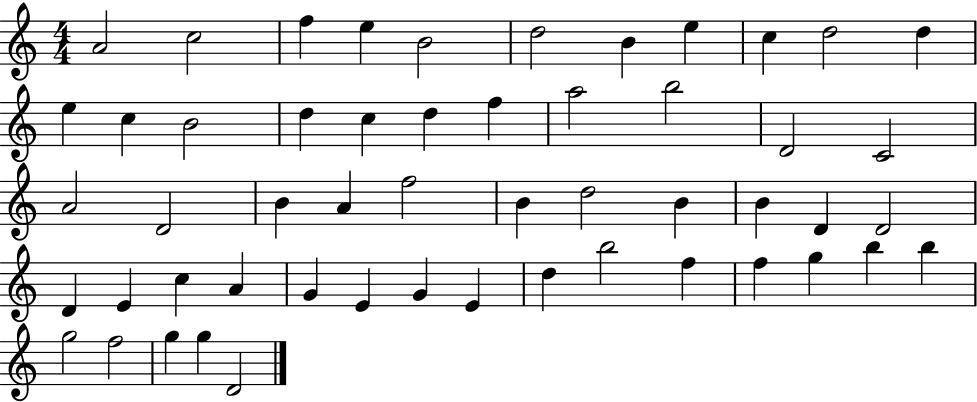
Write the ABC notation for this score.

X:1
T:
M:4/4
L:1/8
K:C
A4 c4 | f2 e2 B4 | d4 B2 e2 | c2 d4 d2 |
e2 c2 B4 | d2 c2 d2 f2 | a4 b4 | D4 C4 |
A4 D4 | B2 A2 f4 | B2 d4 B2 | B2 D2 D4 |
D2 E2 c2 A2 | G2 E2 G2 E2 | d2 b4 f2 | f2 g2 b2 b2 |
g4 f4 | g2 g2 D4 |]